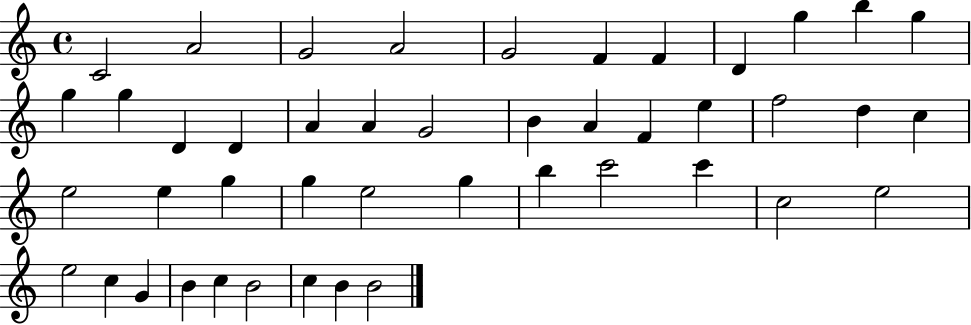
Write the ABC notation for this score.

X:1
T:
M:C
L:1/8
K:C
C4 A4 | G4 A4 | G4 F2 F2 | D2 g2 b2 g2 |
g2 g2 D2 D2 | A2 A2 G4 | B2 A2 F2 e2 | f4 d2 c2 |
e4 e2 g2 | g2 e4 g2 | b2 c'4 c'2 | c4 e4 |
e4 c2 G2 | B2 c2 B4 | c2 B2 B4 |]